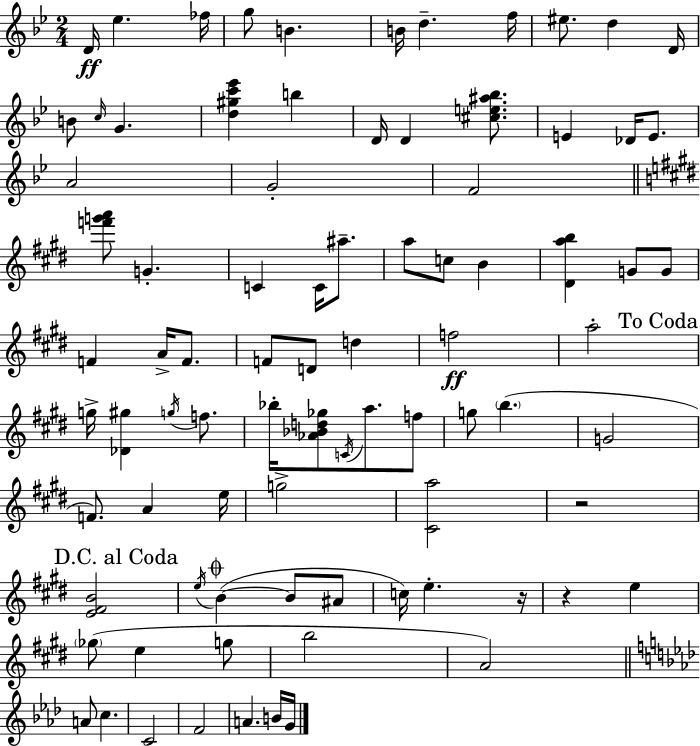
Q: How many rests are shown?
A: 3